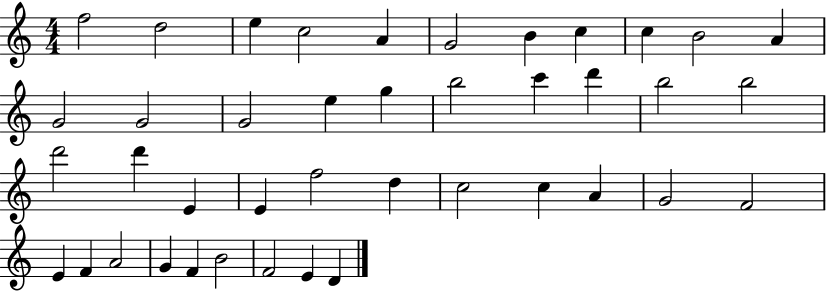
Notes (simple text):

F5/h D5/h E5/q C5/h A4/q G4/h B4/q C5/q C5/q B4/h A4/q G4/h G4/h G4/h E5/q G5/q B5/h C6/q D6/q B5/h B5/h D6/h D6/q E4/q E4/q F5/h D5/q C5/h C5/q A4/q G4/h F4/h E4/q F4/q A4/h G4/q F4/q B4/h F4/h E4/q D4/q